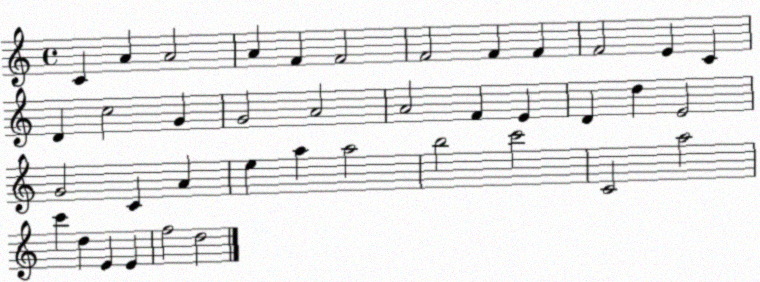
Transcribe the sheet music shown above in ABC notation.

X:1
T:
M:C
L:1/8
K:C
C2 A2 A4 | A2 F2 F4 | F4 F2 F2 | F4 E2 C2 |
D2 c4 G2 | G4 A4 | A4 F2 E2 | D2 d2 E4 |
G4 C2 A2 | e2 a2 a4 | b4 c'4 | C4 a4 |
c'2 d2 E2 E2 | f4 d4 |]